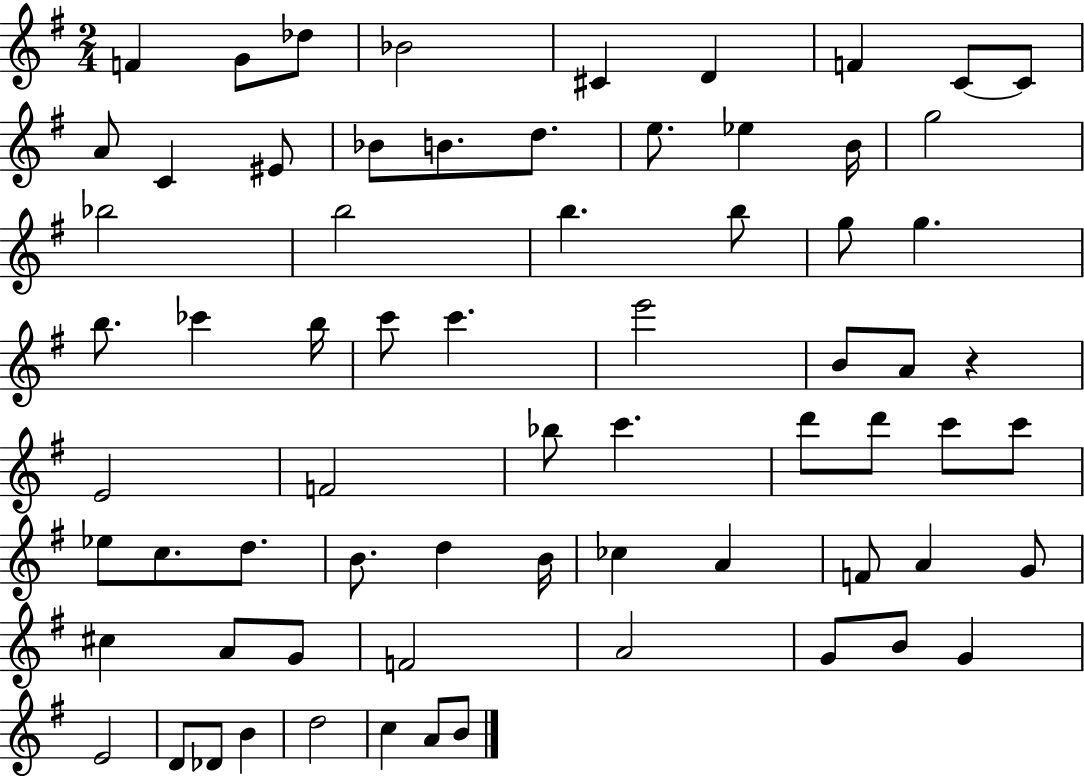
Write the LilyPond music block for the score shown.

{
  \clef treble
  \numericTimeSignature
  \time 2/4
  \key g \major
  f'4 g'8 des''8 | bes'2 | cis'4 d'4 | f'4 c'8~ c'8 | \break a'8 c'4 eis'8 | bes'8 b'8. d''8. | e''8. ees''4 b'16 | g''2 | \break bes''2 | b''2 | b''4. b''8 | g''8 g''4. | \break b''8. ces'''4 b''16 | c'''8 c'''4. | e'''2 | b'8 a'8 r4 | \break e'2 | f'2 | bes''8 c'''4. | d'''8 d'''8 c'''8 c'''8 | \break ees''8 c''8. d''8. | b'8. d''4 b'16 | ces''4 a'4 | f'8 a'4 g'8 | \break cis''4 a'8 g'8 | f'2 | a'2 | g'8 b'8 g'4 | \break e'2 | d'8 des'8 b'4 | d''2 | c''4 a'8 b'8 | \break \bar "|."
}